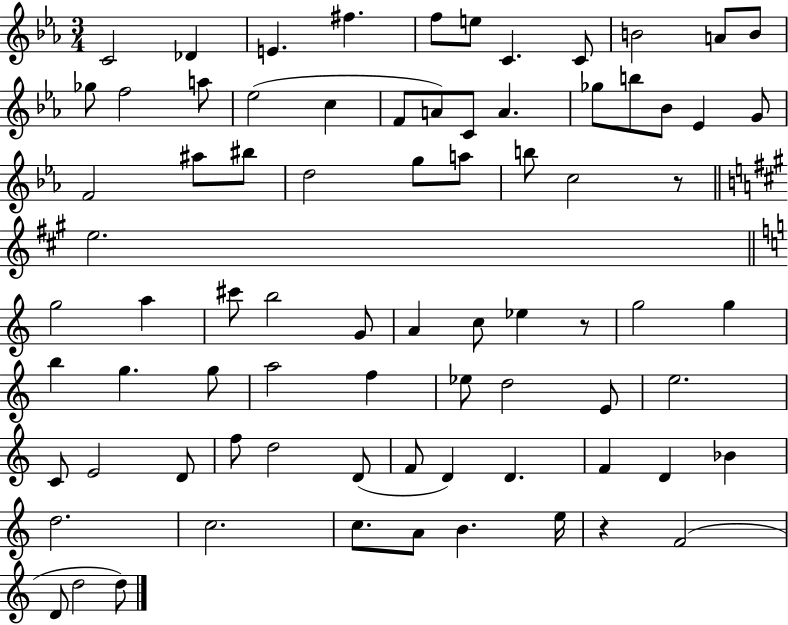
{
  \clef treble
  \numericTimeSignature
  \time 3/4
  \key ees \major
  c'2 des'4 | e'4. fis''4. | f''8 e''8 c'4. c'8 | b'2 a'8 b'8 | \break ges''8 f''2 a''8 | ees''2( c''4 | f'8 a'8) c'8 a'4. | ges''8 b''8 bes'8 ees'4 g'8 | \break f'2 ais''8 bis''8 | d''2 g''8 a''8 | b''8 c''2 r8 | \bar "||" \break \key a \major e''2. | \bar "||" \break \key a \minor g''2 a''4 | cis'''8 b''2 g'8 | a'4 c''8 ees''4 r8 | g''2 g''4 | \break b''4 g''4. g''8 | a''2 f''4 | ees''8 d''2 e'8 | e''2. | \break c'8 e'2 d'8 | f''8 d''2 d'8( | f'8 d'4) d'4. | f'4 d'4 bes'4 | \break d''2. | c''2. | c''8. a'8 b'4. e''16 | r4 f'2( | \break d'8 d''2 d''8) | \bar "|."
}